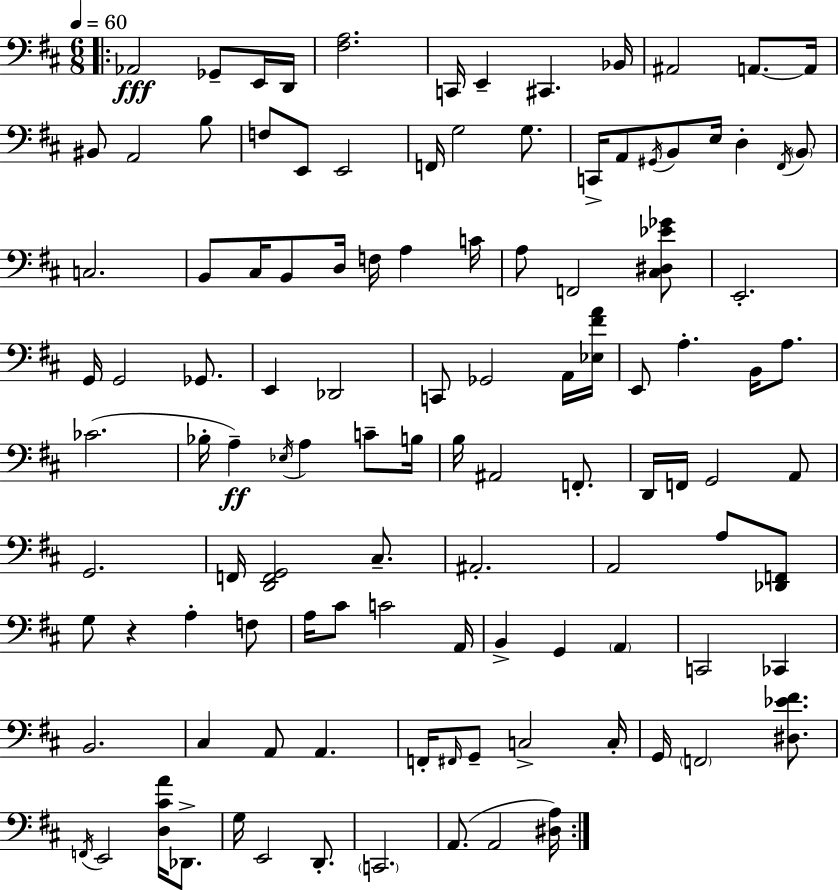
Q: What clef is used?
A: bass